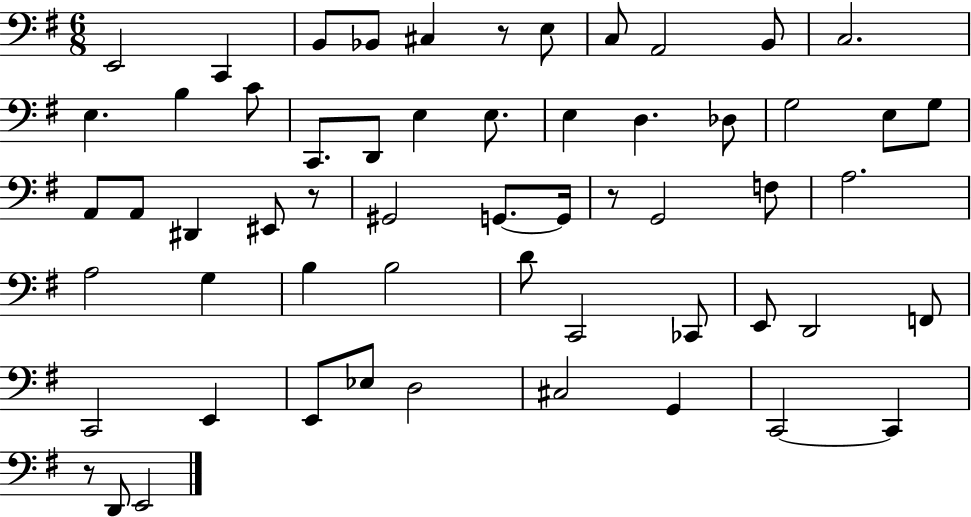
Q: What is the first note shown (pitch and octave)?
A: E2